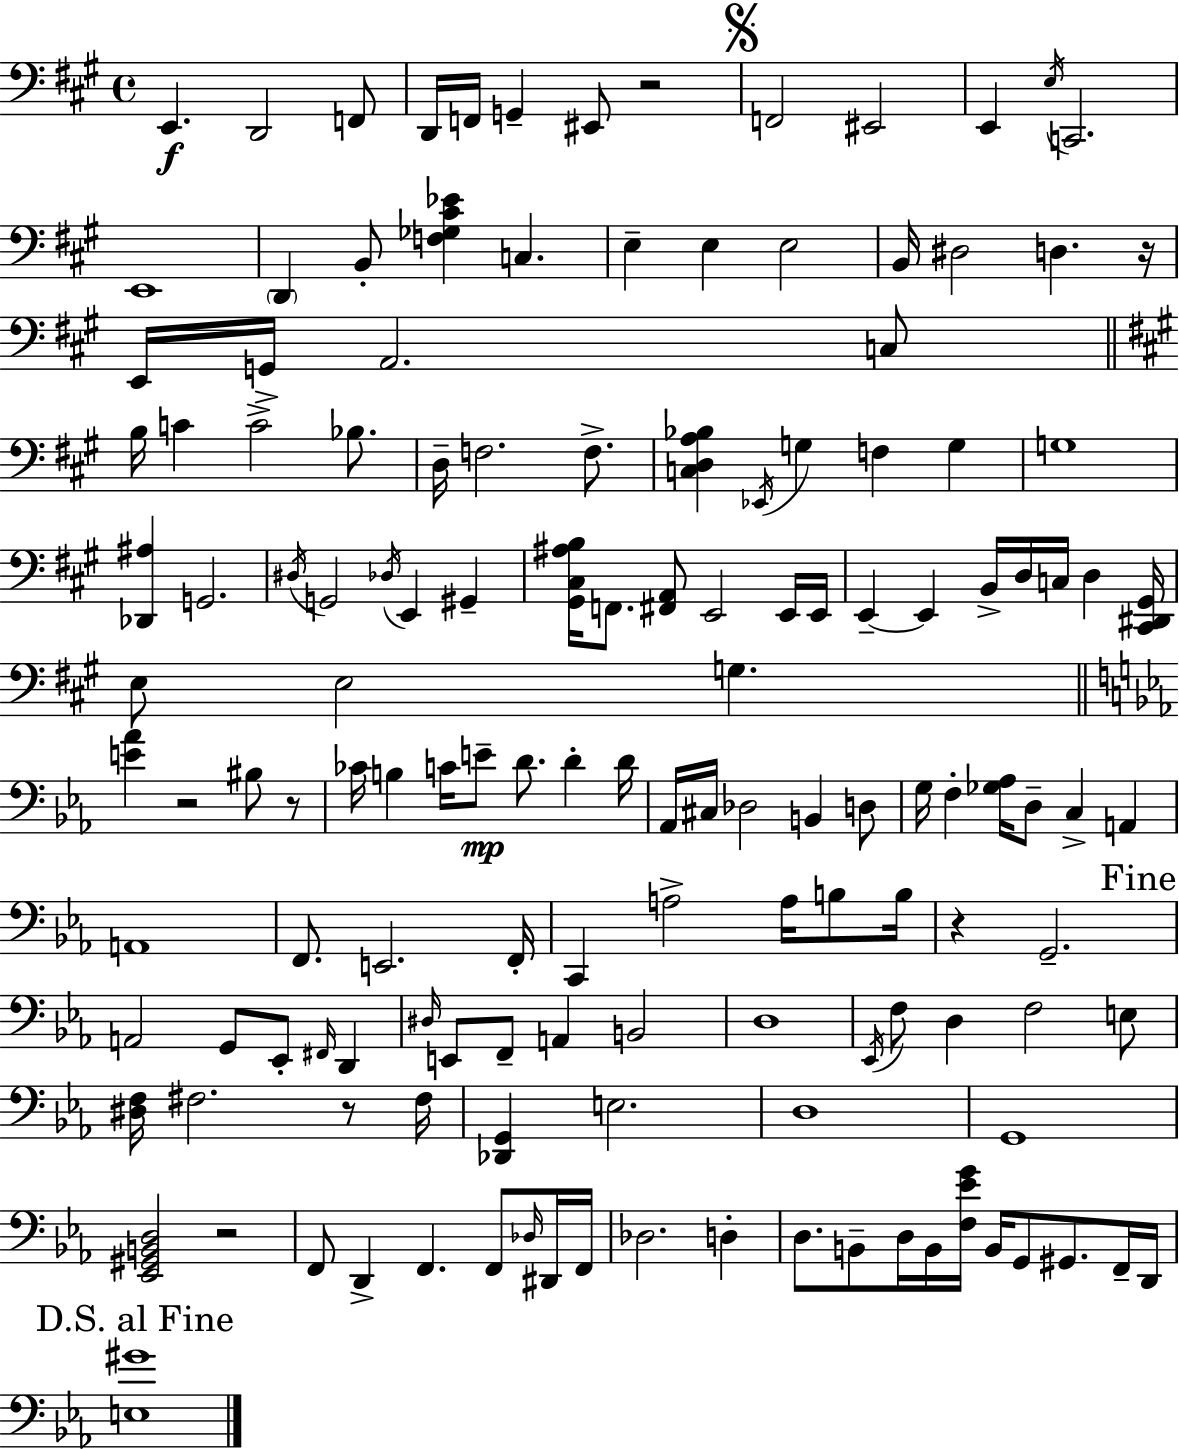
E2/q. D2/h F2/e D2/s F2/s G2/q E#2/e R/h F2/h E#2/h E2/q {E3/s} C2/h. E2/w D2/q B2/e [F3,Gb3,C#4,Eb4]/q C3/q. E3/q E3/q E3/h B2/s D#3/h D3/q. R/s E2/s G2/s A2/h. C3/e B3/s C4/q C4/h Bb3/e. D3/s F3/h. F3/e. [C3,D3,A3,Bb3]/q {Eb2/s} G3/q F3/q G3/q G3/w [Db2,A#3]/q G2/h. {D#3/s} G2/h {Db3/s} E2/q G#2/q [G#2,C#3,A#3,B3]/s F2/e. [F#2,A2]/e E2/h E2/s E2/s E2/q E2/q B2/s D3/s C3/s D3/q [C#2,D#2,G#2]/s E3/e E3/h G3/q. [E4,Ab4]/q R/h B#3/e R/e Cb4/s B3/q C4/s E4/e D4/e. D4/q D4/s Ab2/s C#3/s Db3/h B2/q D3/e G3/s F3/q [Gb3,Ab3]/s D3/e C3/q A2/q A2/w F2/e. E2/h. F2/s C2/q A3/h A3/s B3/e B3/s R/q G2/h. A2/h G2/e Eb2/e {F#2/s} D2/q {D#3/s} E2/e F2/e A2/q B2/h D3/w {Eb2/s} F3/e D3/q F3/h E3/e [D#3,F3]/s F#3/h. R/e F#3/s [Db2,G2]/q E3/h. D3/w G2/w [Eb2,G#2,B2,D3]/h R/h F2/e D2/q F2/q. F2/e {Db3/s} D#2/s F2/s Db3/h. D3/q D3/e. B2/e D3/s B2/s [F3,Eb4,G4]/s B2/s G2/e G#2/e. F2/s D2/s [E3,G#4]/w